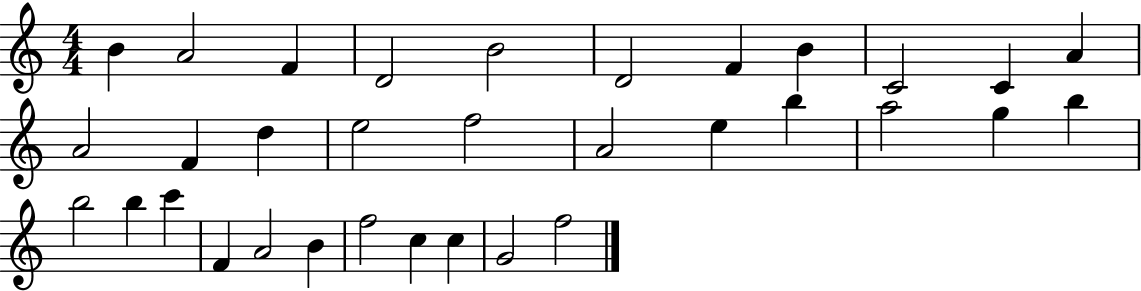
X:1
T:
M:4/4
L:1/8
K:C
B2 A4 F2 | D4 B4 | D4 F2 B2 | C4 C2 A2 |
A4 F2 d2 | e4 f4 | A4 e2 b2 | a4 g2 b2 |
b4 b2 c'2 | F2 A4 B2 | f4 c2 c2 | G4 f4 |]